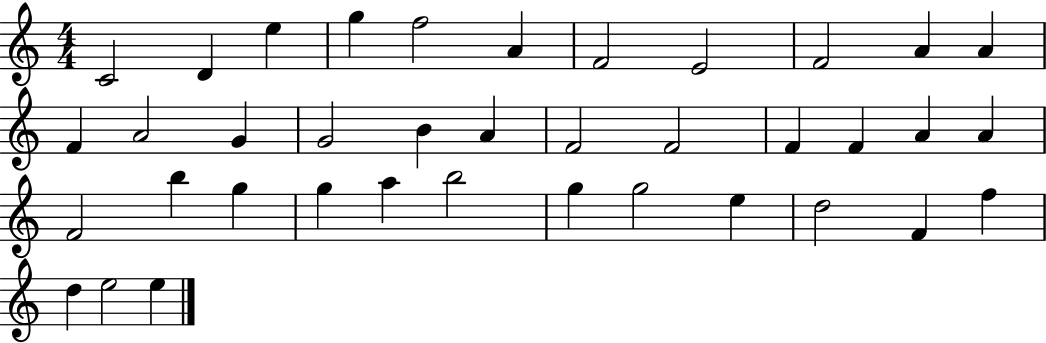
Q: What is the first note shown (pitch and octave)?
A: C4